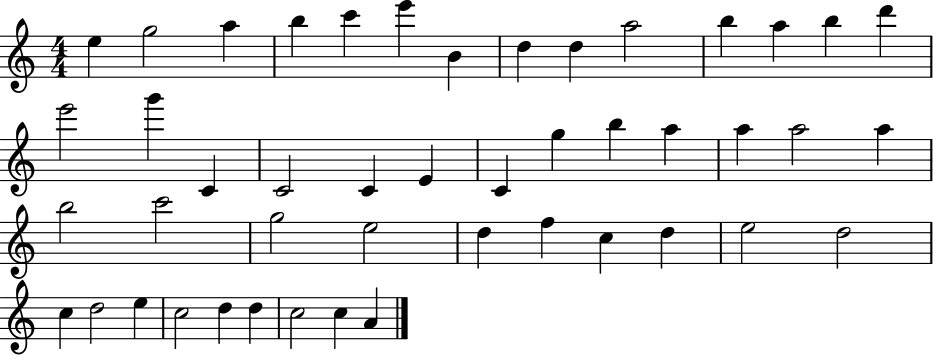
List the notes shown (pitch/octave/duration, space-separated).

E5/q G5/h A5/q B5/q C6/q E6/q B4/q D5/q D5/q A5/h B5/q A5/q B5/q D6/q E6/h G6/q C4/q C4/h C4/q E4/q C4/q G5/q B5/q A5/q A5/q A5/h A5/q B5/h C6/h G5/h E5/h D5/q F5/q C5/q D5/q E5/h D5/h C5/q D5/h E5/q C5/h D5/q D5/q C5/h C5/q A4/q